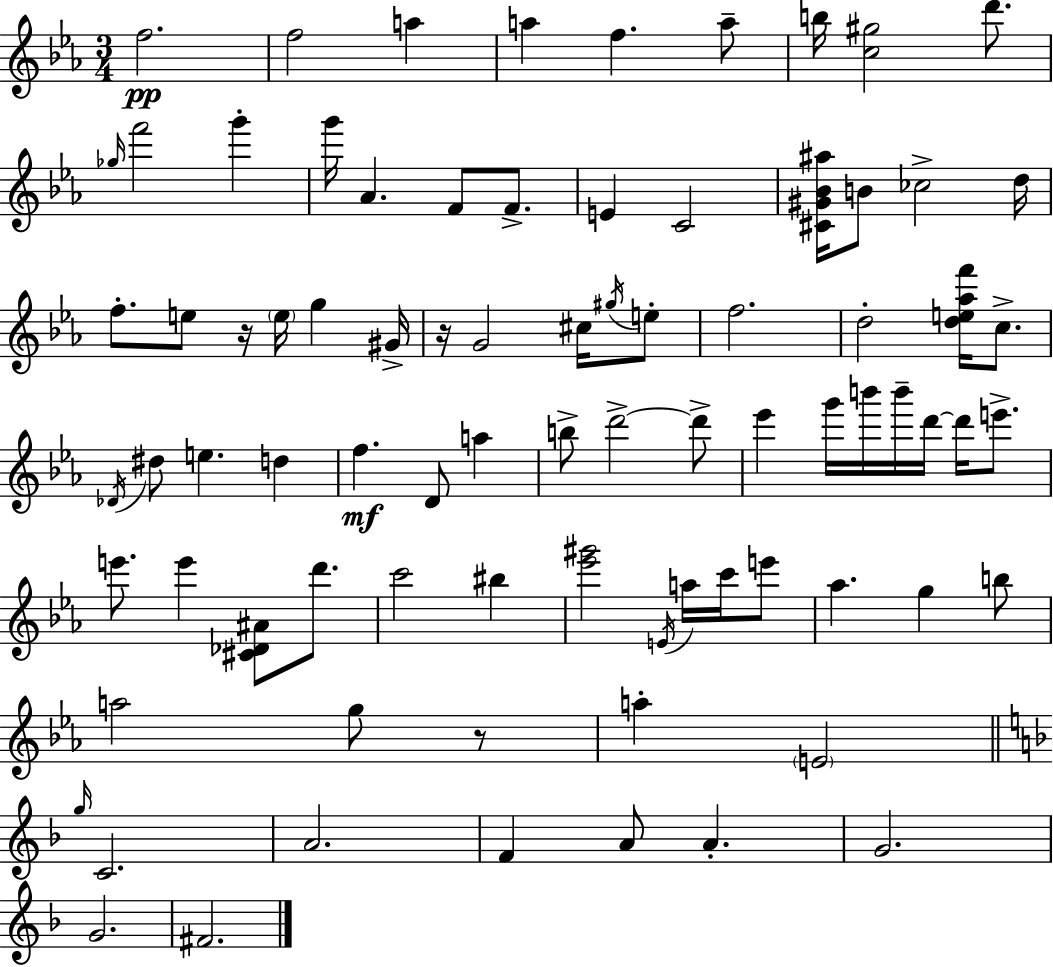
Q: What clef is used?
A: treble